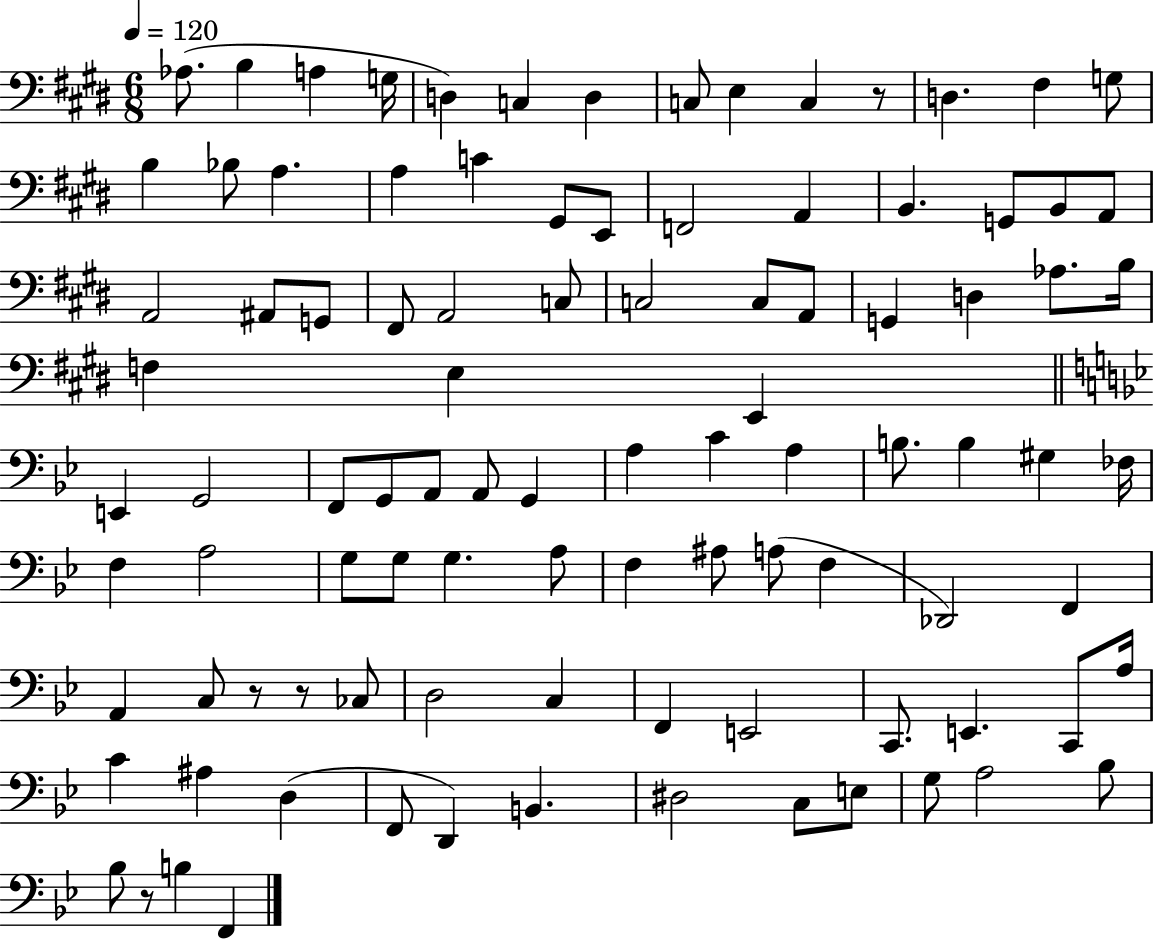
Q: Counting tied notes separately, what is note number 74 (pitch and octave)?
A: F2